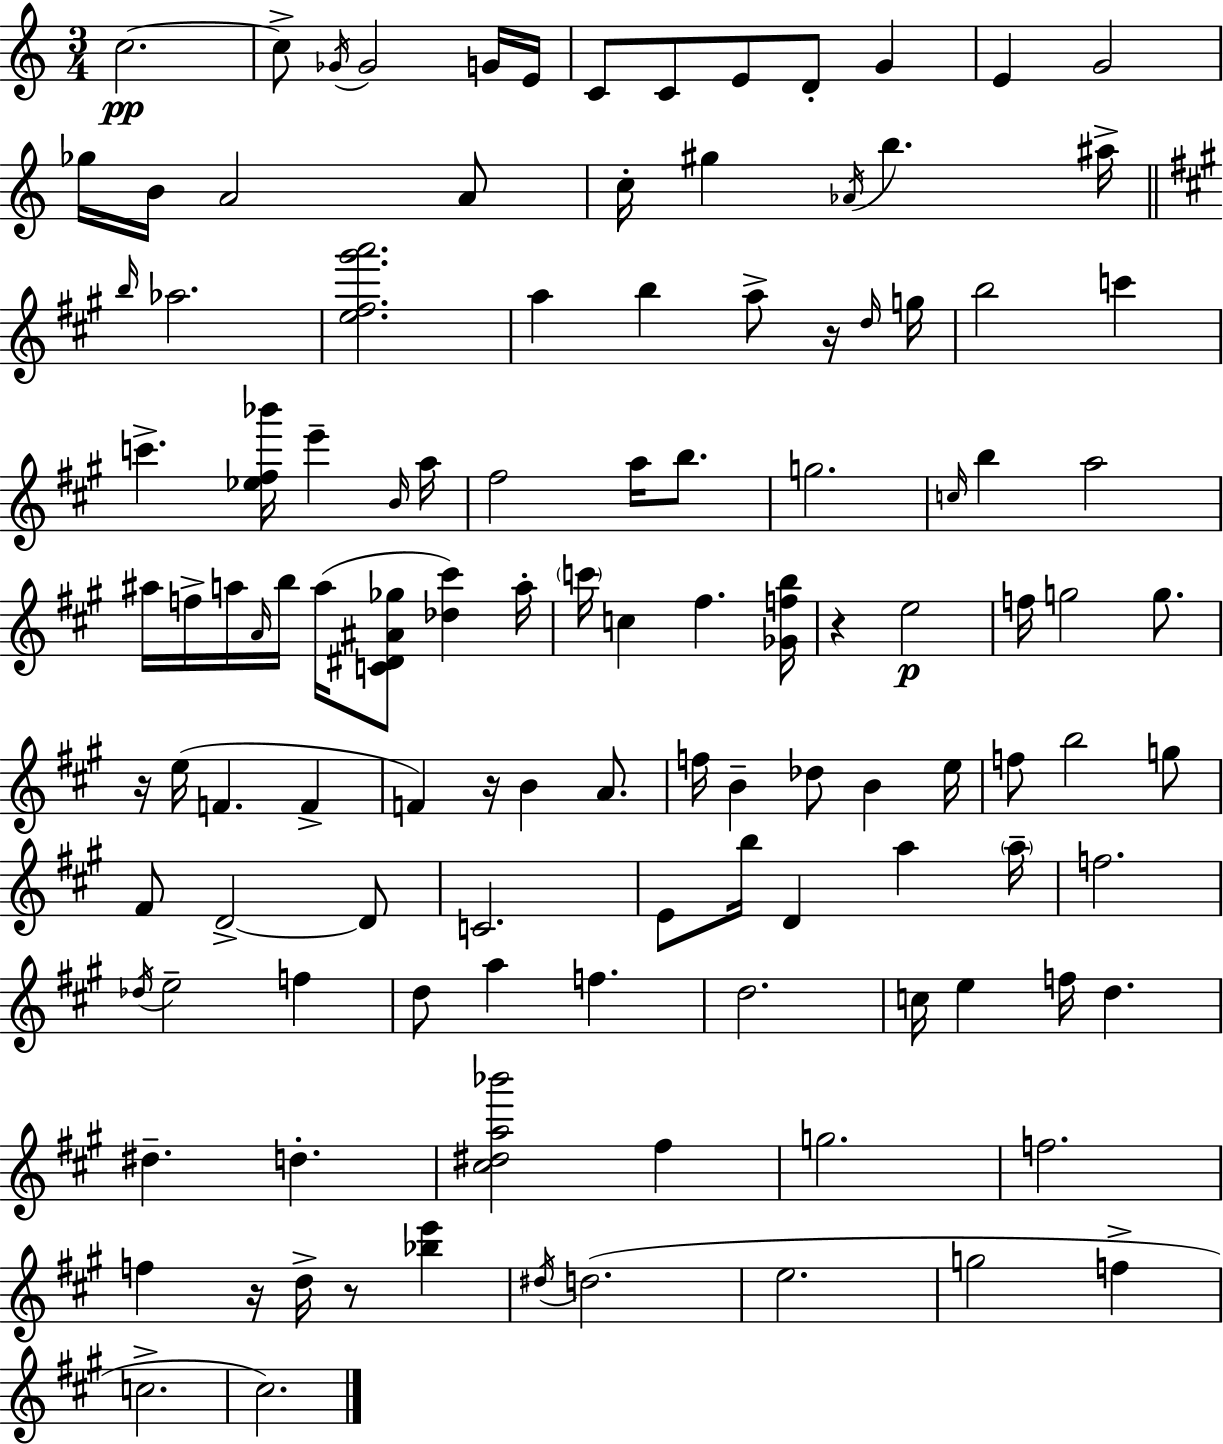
C5/h. C5/e {Gb4/s} Gb4/h G4/s E4/s C4/e C4/e E4/e D4/e G4/q E4/q G4/h Gb5/s B4/s A4/h A4/e C5/s G#5/q {Ab4/s} B5/q. A#5/s {B5/s} Ab5/h. [E5,F#5,G#6,A6]/h. A5/q B5/q A5/e R/s {D5/s} G5/s B5/h C6/q C6/q. [Eb5,F#5,Bb6]/s E6/q {B4/s} A5/s F#5/h A5/s B5/e. G5/h. {C5/s} B5/q A5/h A#5/s F5/s A5/s {A4/s} B5/s A5/s [C4,D#4,A#4,Gb5]/e [Db5,C#6]/q A5/s C6/s C5/q F#5/q. [Gb4,F5,B5]/s R/q E5/h F5/s G5/h G5/e. R/s E5/s F4/q. F4/q F4/q R/s B4/q A4/e. F5/s B4/q Db5/e B4/q E5/s F5/e B5/h G5/e F#4/e D4/h D4/e C4/h. E4/e B5/s D4/q A5/q A5/s F5/h. {Db5/s} E5/h F5/q D5/e A5/q F5/q. D5/h. C5/s E5/q F5/s D5/q. D#5/q. D5/q. [C#5,D#5,A5,Bb6]/h F#5/q G5/h. F5/h. F5/q R/s D5/s R/e [Bb5,E6]/q {D#5/s} D5/h. E5/h. G5/h F5/q C5/h. C#5/h.